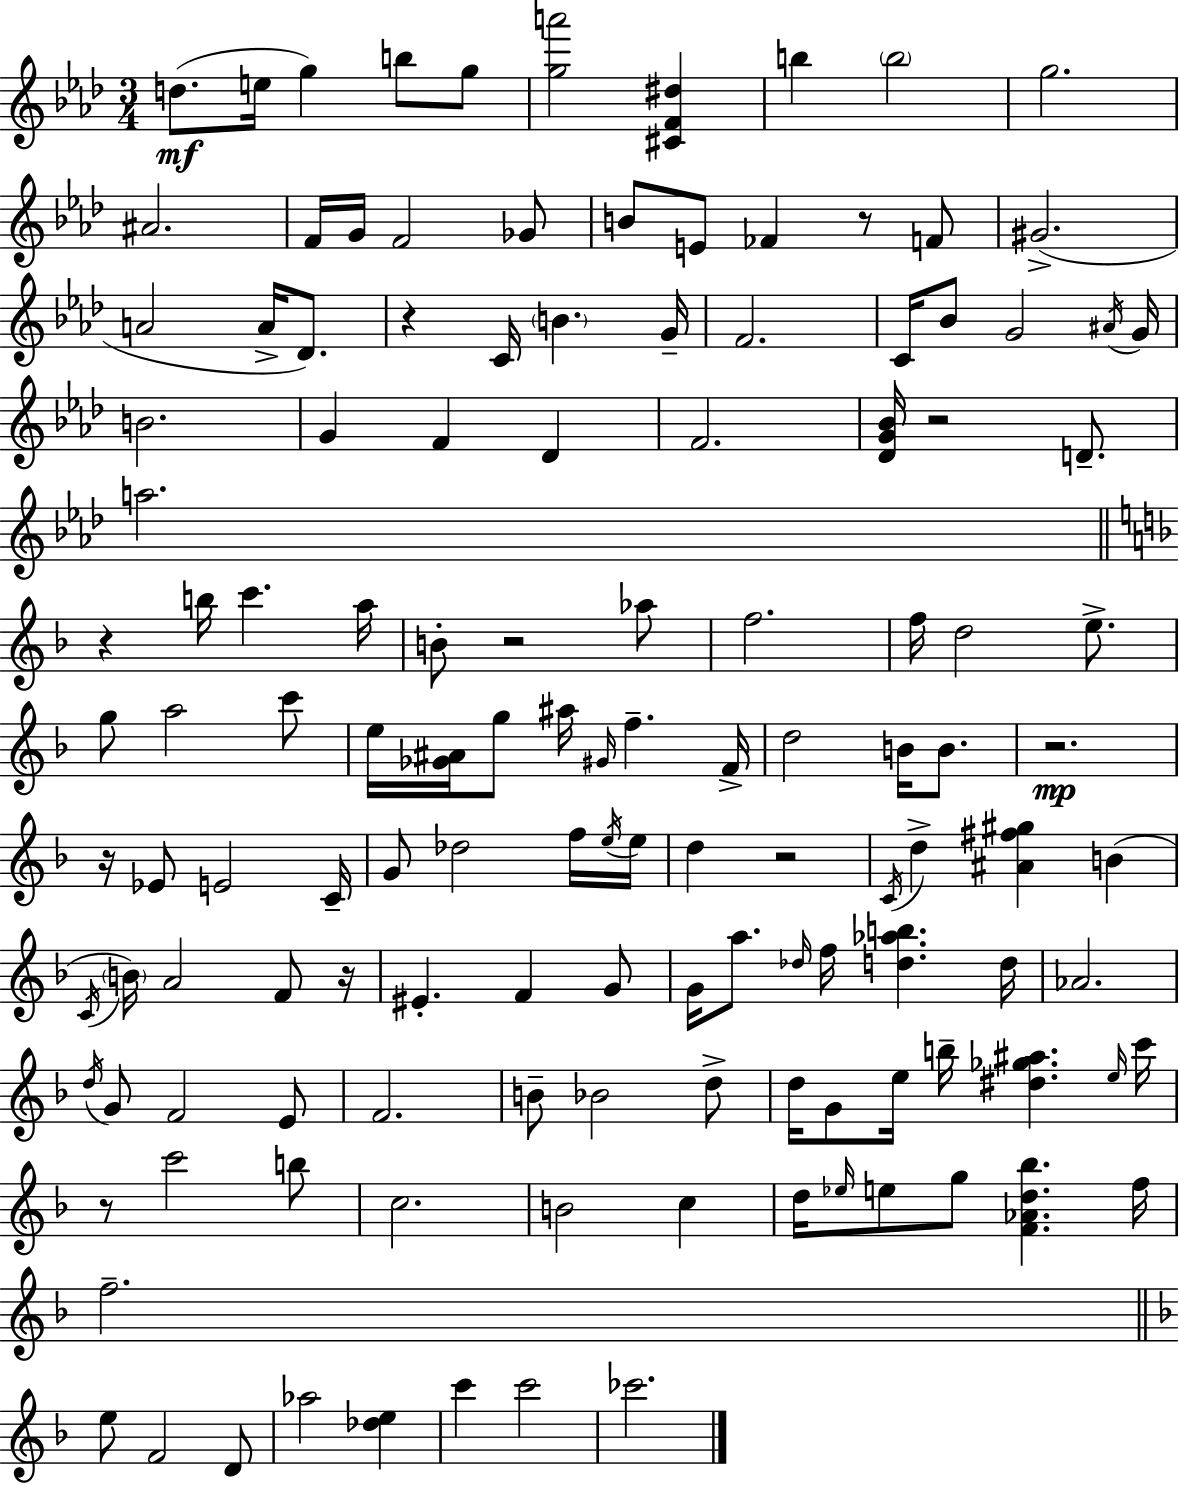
D5/e. E5/s G5/q B5/e G5/e [G5,A6]/h [C#4,F4,D#5]/q B5/q B5/h G5/h. A#4/h. F4/s G4/s F4/h Gb4/e B4/e E4/e Fb4/q R/e F4/e G#4/h. A4/h A4/s Db4/e. R/q C4/s B4/q. G4/s F4/h. C4/s Bb4/e G4/h {A#4/s} G4/s B4/h. G4/q F4/q Db4/q F4/h. [Db4,G4,Bb4]/s R/h D4/e. A5/h. R/q B5/s C6/q. A5/s B4/e R/h Ab5/e F5/h. F5/s D5/h E5/e. G5/e A5/h C6/e E5/s [Gb4,A#4]/s G5/e A#5/s {G#4/s} F5/q. F4/s D5/h B4/s B4/e. R/h. R/s Eb4/e E4/h C4/s G4/e Db5/h F5/s {E5/s} E5/s D5/q R/h {C4/s} D5/q [A#4,F#5,G#5]/q B4/q {C4/s} B4/s A4/h F4/e R/s E#4/q. F4/q G4/e G4/s A5/e. {Db5/s} F5/s [D5,Ab5,B5]/q. D5/s Ab4/h. {D5/s} G4/e F4/h E4/e F4/h. B4/e Bb4/h D5/e D5/s G4/e E5/s B5/s [D#5,Gb5,A#5]/q. {E5/s} C6/s R/e C6/h B5/e C5/h. B4/h C5/q D5/s {Eb5/s} E5/e G5/e [F4,Ab4,D5,Bb5]/q. F5/s F5/h. E5/e F4/h D4/e Ab5/h [Db5,E5]/q C6/q C6/h Cb6/h.